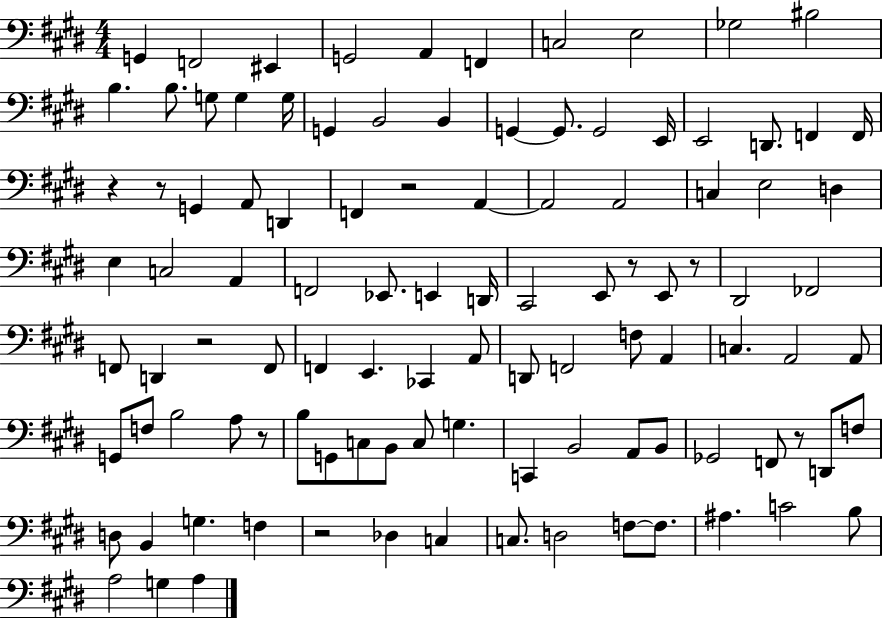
X:1
T:
M:4/4
L:1/8
K:E clef=bass
=G,,2 =F,,4 ^E,,2 | =G,,4 A,,2 =F,,2 | =C,4 E,4 | _G,4 ^B,4 |
B,3 B,3/2 =G, =G,2 =G,/2 | =G,,2 B,,4 B,,2 | =G,,2- =G,,3/2 =G,,4 E,,/2 | E,,4 =D,,3/2 =F,,2 =F,,/2 |
z2 z =G,,2 A,, =D,,2 | =F,,2 z4 A,,2- | A,,4 A,,4 | =C,2 E,4 =D,2 |
E,2 =C,4 A,,2 | =F,,4 _E,,3/2 =E,,2 =D,,/2 | C,,4 E,, z E,, z | D,,4 _F,,4 |
=F,, =D,,2 z4 =F,, | =F,,2 E,,3 _C,,2 A,, | =D,, =F,,4 =F, A,,2 | =C,3 A,,4 A,, |
=G,, =F, B,4 A, z | B, =G,, =C, B,, =C, =G,3 | =C,,2 B,,4 A,, B,, | _G,,4 =F,, z =D,, =F, |
=D, B,,2 =G,3 =F,2 | z4 _D,2 =C,2 | =C,3/2 =D,4 =F,- =F,3/2 | ^A,3 =C4 B, |
A,4 =G,2 A,2 |]